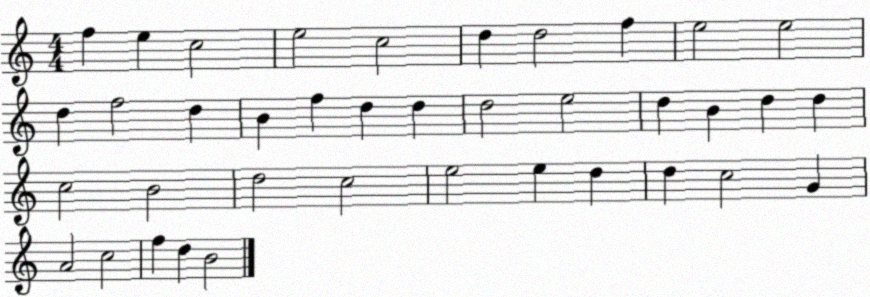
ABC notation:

X:1
T:
M:4/4
L:1/8
K:C
f2 e2 c4 | e4 c4 | d2 d4 f2 | e4 e4 |
d2 f4 d2 | B2 f2 d2 d2 | d4 e4 | d2 B2 d2 d2 |
c4 B4 | d4 c4 | e4 e2 d2 | d2 c4 G2 |
A4 c4 | f2 d2 B4 |]